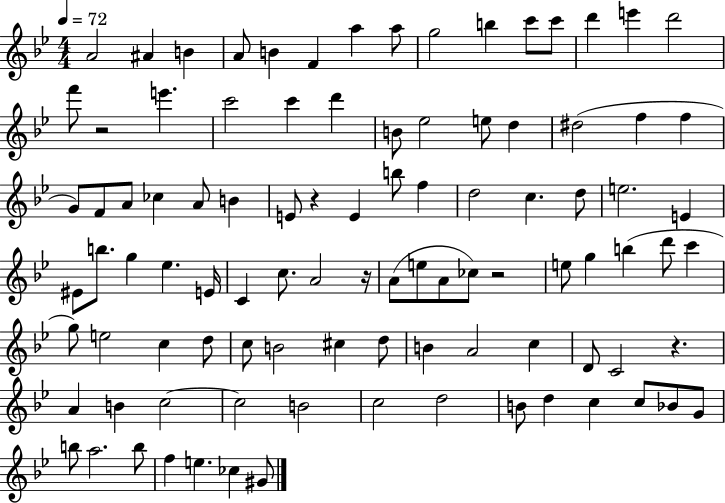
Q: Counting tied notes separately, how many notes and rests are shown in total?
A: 97